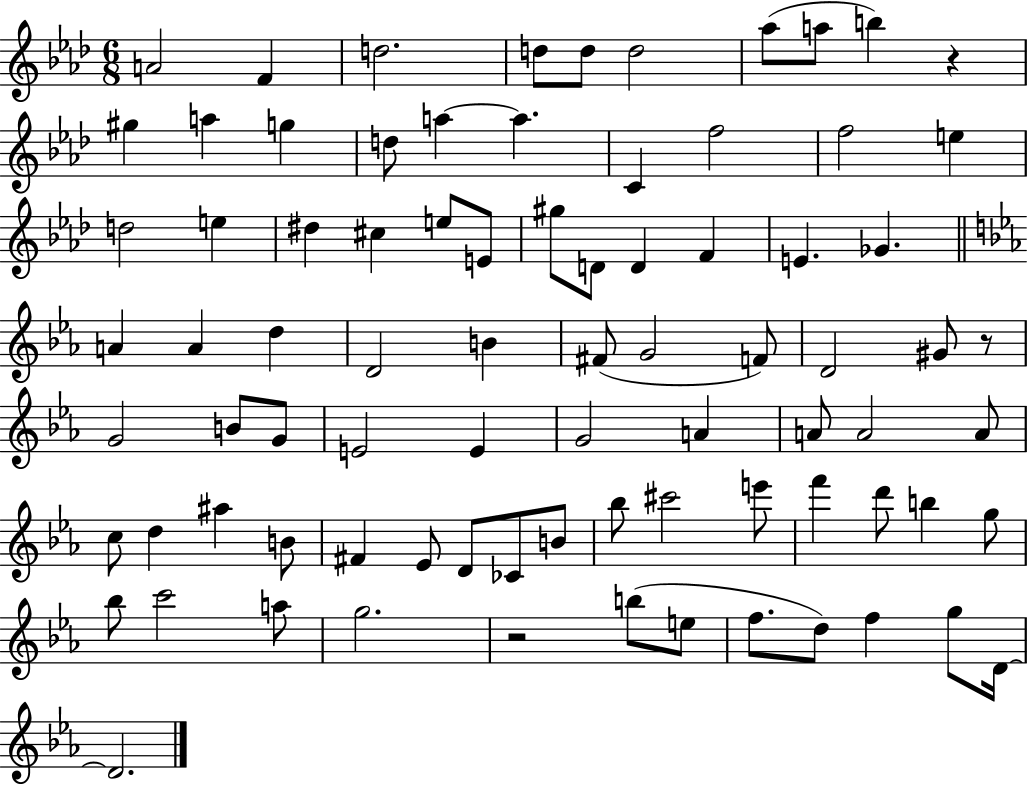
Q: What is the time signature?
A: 6/8